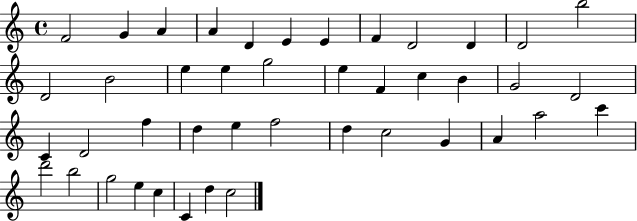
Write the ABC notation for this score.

X:1
T:
M:C
L:1/8
K:C
F4 G2 A2 | A2 D2 E2 E2 | F2 D4 D2 | D4 b4 |
D4 B4 | e2 e2 g4 | e2 F2 c2 B2 | G4 D4 |
C2 D4 f2 | d2 e2 f4 | d2 c4 G2 | A2 a4 c'2 |
d'4 b4 | g4 e2 c2 | C2 d2 c4 |]